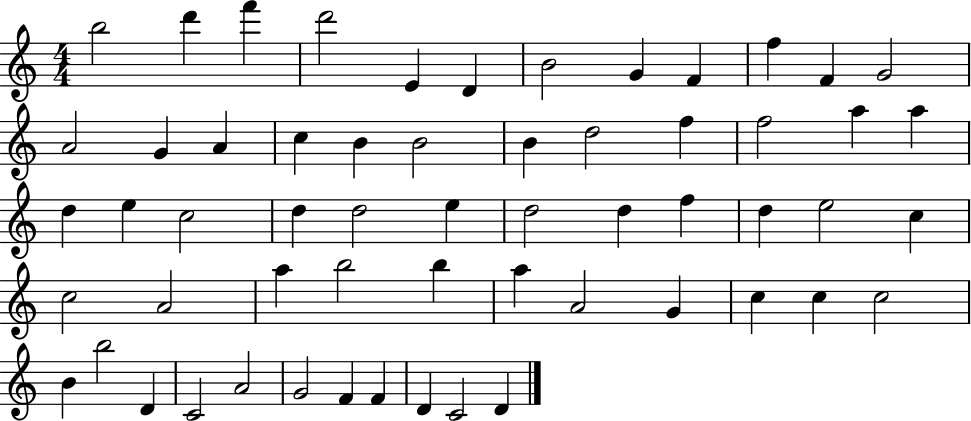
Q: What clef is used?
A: treble